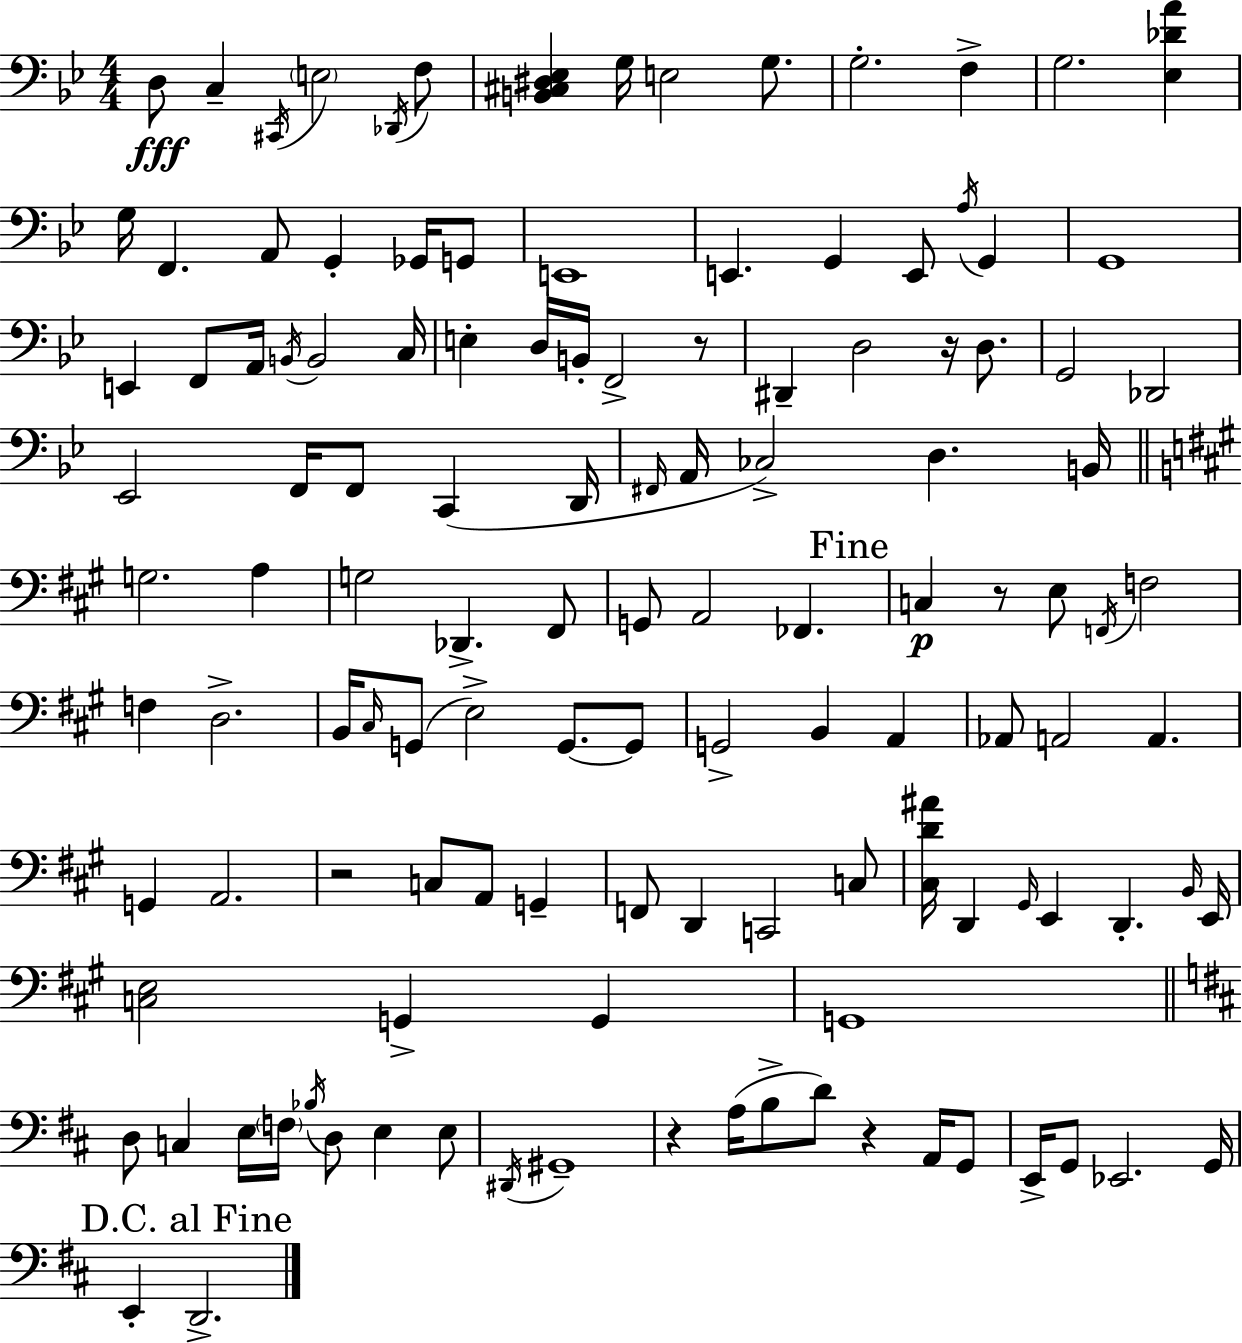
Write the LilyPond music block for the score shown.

{
  \clef bass
  \numericTimeSignature
  \time 4/4
  \key bes \major
  d8\fff c4-- \acciaccatura { cis,16 } \parenthesize e2 \acciaccatura { des,16 } f8 | <b, cis dis ees>4 g16 e2 g8. | g2.-. f4-> | g2. <ees des' a'>4 | \break g16 f,4. a,8 g,4-. ges,16 g,8 | e,1 | e,4. g,4 e,8 \acciaccatura { a16 } g,4 | g,1 | \break e,4 f,8 a,16 \acciaccatura { b,16 } b,2 c16 | e4-. d16 b,16-. f,2-> r8 | dis,4-- d2 r16 d8. | g,2 des,2 | \break ees,2 f,16 f,8 c,4( d,16 | \grace { fis,16 } a,16 ces2->) d4. b,16 | \bar "||" \break \key a \major g2. a4 | g2 des,4.-> fis,8 | g,8 a,2 fes,4. | \once \override Score.RehearsalMark.break-visibility = #begin-of-line-invisible \once \override Score.RehearsalMark.self-alignment-X = #RIGHT \mark "Fine" c4\p r8 e8 \acciaccatura { f,16 } f2 | \break f4 d2.-> | b,16 \grace { cis16 }( g,8 e2->) g,8.~ g,8 | g,2-> b,4 a,4 | aes,8 a,2 a,4. | \break g,4 a,2. | r2 c8 a,8 g,4-- | f,8 d,4 c,2 c8 | <cis d' ais'>16 d,4 \grace { gis,16 } e,4 d,4.-. \grace { b,16 } e,16 | \break <c e>2 g,4-> g,4 | g,1 | \bar "||" \break \key d \major d8 c4 e16 \parenthesize f16 \acciaccatura { bes16 } d8 e4 e8 | \acciaccatura { dis,16 } gis,1-- | r4 a16( b8-> d'8) r4 a,16 g,8 | e,16-> g,8 ees,2. g,16 | \break e,4-. d,2.-> | \once \override Score.RehearsalMark.break-visibility = #begin-of-line-invisible \once \override Score.RehearsalMark.self-alignment-X = #RIGHT \mark "D.C. al Fine" \bar "|."
}